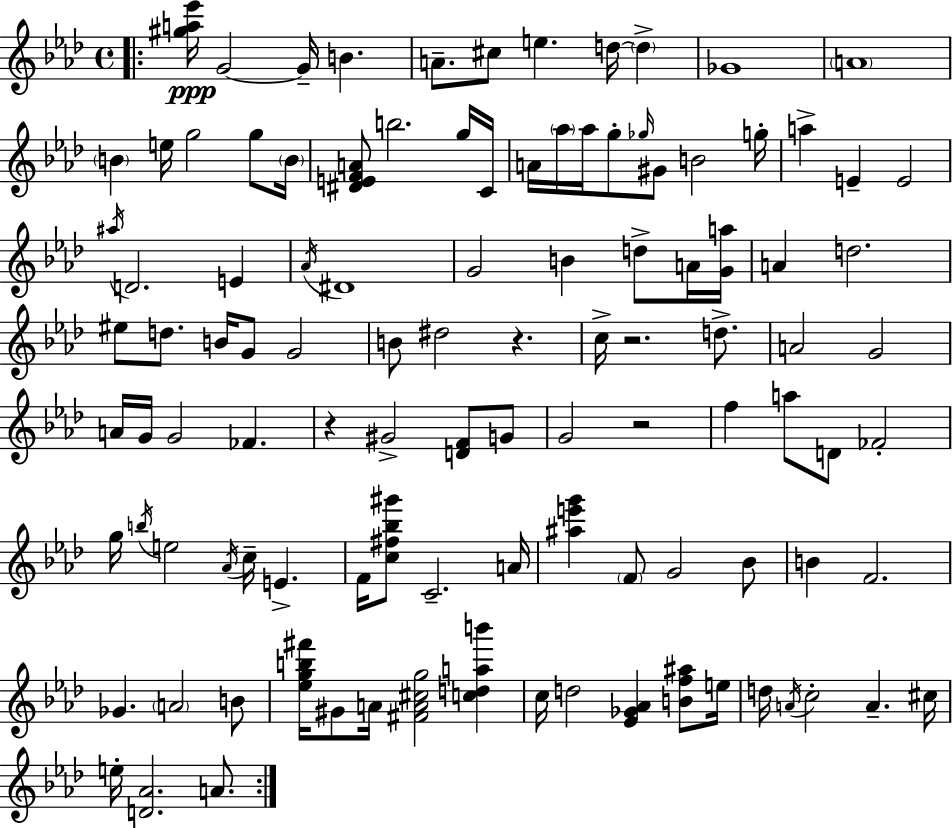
{
  \clef treble
  \time 4/4
  \defaultTimeSignature
  \key aes \major
  \repeat volta 2 { \bar ".|:" <gis'' a'' ees'''>16\ppp g'2~ g'16-- b'4. | a'8.-- cis''8 e''4. d''16~ \parenthesize d''4-> | ges'1 | \parenthesize a'1 | \break \parenthesize b'4 e''16 g''2 g''8 \parenthesize b'16 | <dis' e' f' a'>8 b''2. g''16 c'16 | a'16 \parenthesize aes''16 aes''16 g''8-. \grace { ges''16 } gis'8 b'2 g''16-. | a''4-> e'4-- e'2 | \break \acciaccatura { ais''16 } d'2. e'4 | \acciaccatura { aes'16 } dis'1 | g'2 b'4 d''8-> a'16 <g' a''>16 | a'4 d''2. | \break eis''8 d''8. b'16 g'8 g'2 | b'8 dis''2 r4. | c''16-> r2. d''8.-> | a'2 g'2 | \break a'16 g'16 g'2 fes'4. | r4 gis'2-> <d' f'>8 g'8 | g'2 r2 | f''4 a''8 d'8 fes'2-. | \break g''16 \acciaccatura { b''16 } e''2 \acciaccatura { aes'16 } c''16-- e'4.-> | f'16 <c'' fis'' bes'' gis'''>8 c'2.-- a'16 | <ais'' e''' g'''>4 \parenthesize f'8 g'2 bes'8 | b'4 f'2. | \break ges'4. \parenthesize a'2 b'8 | <ees'' g'' b'' fis'''>16 gis'8 a'16 <fis' a' cis'' g''>2 <c'' d'' a'' b'''>4 | c''16 d''2 <ees' ges' aes'>4 <b' f'' ais''>8 e''16 | d''16 \acciaccatura { a'16 } c''2-. a'4.-- cis''16 | \break e''16-. <d' aes'>2. a'8. | }
}